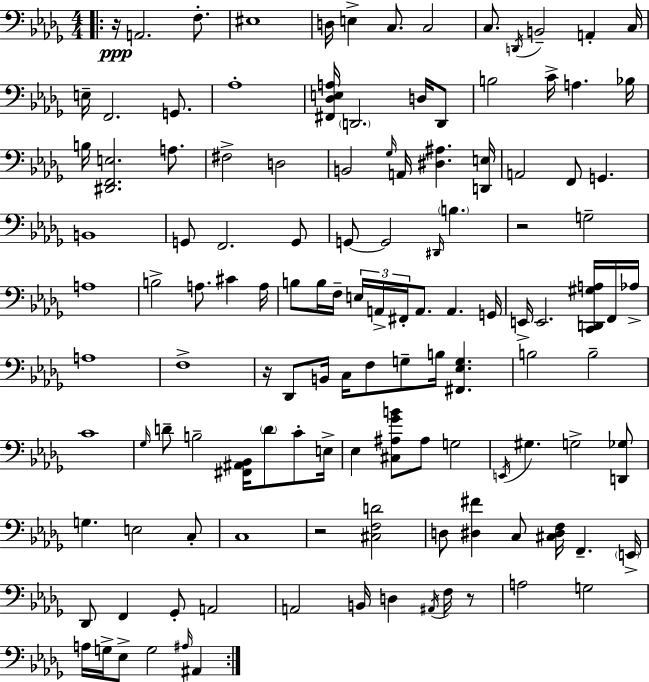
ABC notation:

X:1
T:
M:4/4
L:1/8
K:Bbm clef=bass
|: !ppp!z/2 =A,,6 .F,3/2 | ^E,8 | =D,/2 !accent!=E,2 C,3/2 C,4 | C,3/2 {/=D,,/2} !tenuto!=B,,4 .=A,,2 C,/2 |
!tenuto!=E,/2 F,,6 =G,,3/2 | .A,8 | [^F,,D,=E,=A,]/2 =D,,6 =D,/2 =D,, | =B,4 !accent!C/2 =A,3 _B,/2 |
=B,/2 [^D,,F,,=E,]6 =A,3/2 | !accent!^F,4 =D,4 | =B,,4 {G,/2} =A,,/2 [^D,^A,]3 [=D,,=E,]/2 | =A,,4 F,, =G,,3 |
=B,,8 | =G,, F,,6 =G,, | =G,,- =G,,4 {^D,,/2} =B,3 | z4 !tenuto!=G,4 |
=A,8 | !accent!=B,4 =A,3/2 ^C2 =A,/2 | =B, =B,/2 !tenuto!F,/2 (3=E,/2 !accent!=A,,/2 .^F,,/2 =A,,3/2 =A,,3 =G,,/2 | !accent!=E,,/2 =E,,6 [C,,=D,,^G,=A,]/2 F,,/2 !accent!_A,/2 |
=A,8 | !accent!F,8 | z/2 D,, =B,,/2 C,/2 F, !tenuto!=G, =B,/2 [^F,,E,=G,]3 | =B,4 !tenuto!=B,4 |
C8 | {G,/2} !tenuto!=D !tenuto!=B,4 [^F,,^A,,_B,,]/2 =D .C !accent!=E,/2 | E,2 [^C,^A,G=B] ^A, =G,4 | {/=E,,/2} ^G,3 !accent!=G,4 [=D,,_G,] |
=G,3 =E,4 .C, | C,8 | z4 [^C,F,=D]4 | =D, [^D,^F]2 C, [^C,^D,=F,]/2 !tenuto!=F,,3 !accent!=E,,/2 |
D,, F,,2 .G,, =A,,4 | =A,,4 =B,,/2 =D,2 {/^A,,/2} F,/2 z | =A,4 =G,4 | =A,/2 !accent!=G,/2 !accent!E, =G,4 {^A,/2} ^A,,2 :|